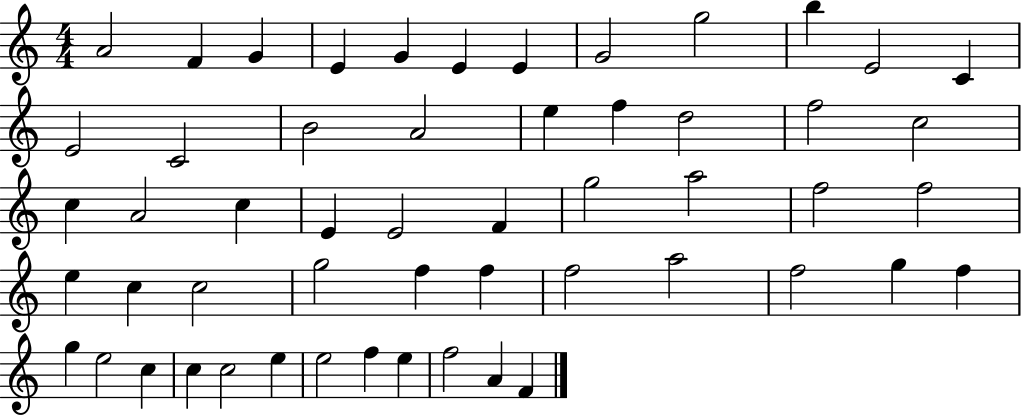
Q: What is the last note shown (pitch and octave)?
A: F4